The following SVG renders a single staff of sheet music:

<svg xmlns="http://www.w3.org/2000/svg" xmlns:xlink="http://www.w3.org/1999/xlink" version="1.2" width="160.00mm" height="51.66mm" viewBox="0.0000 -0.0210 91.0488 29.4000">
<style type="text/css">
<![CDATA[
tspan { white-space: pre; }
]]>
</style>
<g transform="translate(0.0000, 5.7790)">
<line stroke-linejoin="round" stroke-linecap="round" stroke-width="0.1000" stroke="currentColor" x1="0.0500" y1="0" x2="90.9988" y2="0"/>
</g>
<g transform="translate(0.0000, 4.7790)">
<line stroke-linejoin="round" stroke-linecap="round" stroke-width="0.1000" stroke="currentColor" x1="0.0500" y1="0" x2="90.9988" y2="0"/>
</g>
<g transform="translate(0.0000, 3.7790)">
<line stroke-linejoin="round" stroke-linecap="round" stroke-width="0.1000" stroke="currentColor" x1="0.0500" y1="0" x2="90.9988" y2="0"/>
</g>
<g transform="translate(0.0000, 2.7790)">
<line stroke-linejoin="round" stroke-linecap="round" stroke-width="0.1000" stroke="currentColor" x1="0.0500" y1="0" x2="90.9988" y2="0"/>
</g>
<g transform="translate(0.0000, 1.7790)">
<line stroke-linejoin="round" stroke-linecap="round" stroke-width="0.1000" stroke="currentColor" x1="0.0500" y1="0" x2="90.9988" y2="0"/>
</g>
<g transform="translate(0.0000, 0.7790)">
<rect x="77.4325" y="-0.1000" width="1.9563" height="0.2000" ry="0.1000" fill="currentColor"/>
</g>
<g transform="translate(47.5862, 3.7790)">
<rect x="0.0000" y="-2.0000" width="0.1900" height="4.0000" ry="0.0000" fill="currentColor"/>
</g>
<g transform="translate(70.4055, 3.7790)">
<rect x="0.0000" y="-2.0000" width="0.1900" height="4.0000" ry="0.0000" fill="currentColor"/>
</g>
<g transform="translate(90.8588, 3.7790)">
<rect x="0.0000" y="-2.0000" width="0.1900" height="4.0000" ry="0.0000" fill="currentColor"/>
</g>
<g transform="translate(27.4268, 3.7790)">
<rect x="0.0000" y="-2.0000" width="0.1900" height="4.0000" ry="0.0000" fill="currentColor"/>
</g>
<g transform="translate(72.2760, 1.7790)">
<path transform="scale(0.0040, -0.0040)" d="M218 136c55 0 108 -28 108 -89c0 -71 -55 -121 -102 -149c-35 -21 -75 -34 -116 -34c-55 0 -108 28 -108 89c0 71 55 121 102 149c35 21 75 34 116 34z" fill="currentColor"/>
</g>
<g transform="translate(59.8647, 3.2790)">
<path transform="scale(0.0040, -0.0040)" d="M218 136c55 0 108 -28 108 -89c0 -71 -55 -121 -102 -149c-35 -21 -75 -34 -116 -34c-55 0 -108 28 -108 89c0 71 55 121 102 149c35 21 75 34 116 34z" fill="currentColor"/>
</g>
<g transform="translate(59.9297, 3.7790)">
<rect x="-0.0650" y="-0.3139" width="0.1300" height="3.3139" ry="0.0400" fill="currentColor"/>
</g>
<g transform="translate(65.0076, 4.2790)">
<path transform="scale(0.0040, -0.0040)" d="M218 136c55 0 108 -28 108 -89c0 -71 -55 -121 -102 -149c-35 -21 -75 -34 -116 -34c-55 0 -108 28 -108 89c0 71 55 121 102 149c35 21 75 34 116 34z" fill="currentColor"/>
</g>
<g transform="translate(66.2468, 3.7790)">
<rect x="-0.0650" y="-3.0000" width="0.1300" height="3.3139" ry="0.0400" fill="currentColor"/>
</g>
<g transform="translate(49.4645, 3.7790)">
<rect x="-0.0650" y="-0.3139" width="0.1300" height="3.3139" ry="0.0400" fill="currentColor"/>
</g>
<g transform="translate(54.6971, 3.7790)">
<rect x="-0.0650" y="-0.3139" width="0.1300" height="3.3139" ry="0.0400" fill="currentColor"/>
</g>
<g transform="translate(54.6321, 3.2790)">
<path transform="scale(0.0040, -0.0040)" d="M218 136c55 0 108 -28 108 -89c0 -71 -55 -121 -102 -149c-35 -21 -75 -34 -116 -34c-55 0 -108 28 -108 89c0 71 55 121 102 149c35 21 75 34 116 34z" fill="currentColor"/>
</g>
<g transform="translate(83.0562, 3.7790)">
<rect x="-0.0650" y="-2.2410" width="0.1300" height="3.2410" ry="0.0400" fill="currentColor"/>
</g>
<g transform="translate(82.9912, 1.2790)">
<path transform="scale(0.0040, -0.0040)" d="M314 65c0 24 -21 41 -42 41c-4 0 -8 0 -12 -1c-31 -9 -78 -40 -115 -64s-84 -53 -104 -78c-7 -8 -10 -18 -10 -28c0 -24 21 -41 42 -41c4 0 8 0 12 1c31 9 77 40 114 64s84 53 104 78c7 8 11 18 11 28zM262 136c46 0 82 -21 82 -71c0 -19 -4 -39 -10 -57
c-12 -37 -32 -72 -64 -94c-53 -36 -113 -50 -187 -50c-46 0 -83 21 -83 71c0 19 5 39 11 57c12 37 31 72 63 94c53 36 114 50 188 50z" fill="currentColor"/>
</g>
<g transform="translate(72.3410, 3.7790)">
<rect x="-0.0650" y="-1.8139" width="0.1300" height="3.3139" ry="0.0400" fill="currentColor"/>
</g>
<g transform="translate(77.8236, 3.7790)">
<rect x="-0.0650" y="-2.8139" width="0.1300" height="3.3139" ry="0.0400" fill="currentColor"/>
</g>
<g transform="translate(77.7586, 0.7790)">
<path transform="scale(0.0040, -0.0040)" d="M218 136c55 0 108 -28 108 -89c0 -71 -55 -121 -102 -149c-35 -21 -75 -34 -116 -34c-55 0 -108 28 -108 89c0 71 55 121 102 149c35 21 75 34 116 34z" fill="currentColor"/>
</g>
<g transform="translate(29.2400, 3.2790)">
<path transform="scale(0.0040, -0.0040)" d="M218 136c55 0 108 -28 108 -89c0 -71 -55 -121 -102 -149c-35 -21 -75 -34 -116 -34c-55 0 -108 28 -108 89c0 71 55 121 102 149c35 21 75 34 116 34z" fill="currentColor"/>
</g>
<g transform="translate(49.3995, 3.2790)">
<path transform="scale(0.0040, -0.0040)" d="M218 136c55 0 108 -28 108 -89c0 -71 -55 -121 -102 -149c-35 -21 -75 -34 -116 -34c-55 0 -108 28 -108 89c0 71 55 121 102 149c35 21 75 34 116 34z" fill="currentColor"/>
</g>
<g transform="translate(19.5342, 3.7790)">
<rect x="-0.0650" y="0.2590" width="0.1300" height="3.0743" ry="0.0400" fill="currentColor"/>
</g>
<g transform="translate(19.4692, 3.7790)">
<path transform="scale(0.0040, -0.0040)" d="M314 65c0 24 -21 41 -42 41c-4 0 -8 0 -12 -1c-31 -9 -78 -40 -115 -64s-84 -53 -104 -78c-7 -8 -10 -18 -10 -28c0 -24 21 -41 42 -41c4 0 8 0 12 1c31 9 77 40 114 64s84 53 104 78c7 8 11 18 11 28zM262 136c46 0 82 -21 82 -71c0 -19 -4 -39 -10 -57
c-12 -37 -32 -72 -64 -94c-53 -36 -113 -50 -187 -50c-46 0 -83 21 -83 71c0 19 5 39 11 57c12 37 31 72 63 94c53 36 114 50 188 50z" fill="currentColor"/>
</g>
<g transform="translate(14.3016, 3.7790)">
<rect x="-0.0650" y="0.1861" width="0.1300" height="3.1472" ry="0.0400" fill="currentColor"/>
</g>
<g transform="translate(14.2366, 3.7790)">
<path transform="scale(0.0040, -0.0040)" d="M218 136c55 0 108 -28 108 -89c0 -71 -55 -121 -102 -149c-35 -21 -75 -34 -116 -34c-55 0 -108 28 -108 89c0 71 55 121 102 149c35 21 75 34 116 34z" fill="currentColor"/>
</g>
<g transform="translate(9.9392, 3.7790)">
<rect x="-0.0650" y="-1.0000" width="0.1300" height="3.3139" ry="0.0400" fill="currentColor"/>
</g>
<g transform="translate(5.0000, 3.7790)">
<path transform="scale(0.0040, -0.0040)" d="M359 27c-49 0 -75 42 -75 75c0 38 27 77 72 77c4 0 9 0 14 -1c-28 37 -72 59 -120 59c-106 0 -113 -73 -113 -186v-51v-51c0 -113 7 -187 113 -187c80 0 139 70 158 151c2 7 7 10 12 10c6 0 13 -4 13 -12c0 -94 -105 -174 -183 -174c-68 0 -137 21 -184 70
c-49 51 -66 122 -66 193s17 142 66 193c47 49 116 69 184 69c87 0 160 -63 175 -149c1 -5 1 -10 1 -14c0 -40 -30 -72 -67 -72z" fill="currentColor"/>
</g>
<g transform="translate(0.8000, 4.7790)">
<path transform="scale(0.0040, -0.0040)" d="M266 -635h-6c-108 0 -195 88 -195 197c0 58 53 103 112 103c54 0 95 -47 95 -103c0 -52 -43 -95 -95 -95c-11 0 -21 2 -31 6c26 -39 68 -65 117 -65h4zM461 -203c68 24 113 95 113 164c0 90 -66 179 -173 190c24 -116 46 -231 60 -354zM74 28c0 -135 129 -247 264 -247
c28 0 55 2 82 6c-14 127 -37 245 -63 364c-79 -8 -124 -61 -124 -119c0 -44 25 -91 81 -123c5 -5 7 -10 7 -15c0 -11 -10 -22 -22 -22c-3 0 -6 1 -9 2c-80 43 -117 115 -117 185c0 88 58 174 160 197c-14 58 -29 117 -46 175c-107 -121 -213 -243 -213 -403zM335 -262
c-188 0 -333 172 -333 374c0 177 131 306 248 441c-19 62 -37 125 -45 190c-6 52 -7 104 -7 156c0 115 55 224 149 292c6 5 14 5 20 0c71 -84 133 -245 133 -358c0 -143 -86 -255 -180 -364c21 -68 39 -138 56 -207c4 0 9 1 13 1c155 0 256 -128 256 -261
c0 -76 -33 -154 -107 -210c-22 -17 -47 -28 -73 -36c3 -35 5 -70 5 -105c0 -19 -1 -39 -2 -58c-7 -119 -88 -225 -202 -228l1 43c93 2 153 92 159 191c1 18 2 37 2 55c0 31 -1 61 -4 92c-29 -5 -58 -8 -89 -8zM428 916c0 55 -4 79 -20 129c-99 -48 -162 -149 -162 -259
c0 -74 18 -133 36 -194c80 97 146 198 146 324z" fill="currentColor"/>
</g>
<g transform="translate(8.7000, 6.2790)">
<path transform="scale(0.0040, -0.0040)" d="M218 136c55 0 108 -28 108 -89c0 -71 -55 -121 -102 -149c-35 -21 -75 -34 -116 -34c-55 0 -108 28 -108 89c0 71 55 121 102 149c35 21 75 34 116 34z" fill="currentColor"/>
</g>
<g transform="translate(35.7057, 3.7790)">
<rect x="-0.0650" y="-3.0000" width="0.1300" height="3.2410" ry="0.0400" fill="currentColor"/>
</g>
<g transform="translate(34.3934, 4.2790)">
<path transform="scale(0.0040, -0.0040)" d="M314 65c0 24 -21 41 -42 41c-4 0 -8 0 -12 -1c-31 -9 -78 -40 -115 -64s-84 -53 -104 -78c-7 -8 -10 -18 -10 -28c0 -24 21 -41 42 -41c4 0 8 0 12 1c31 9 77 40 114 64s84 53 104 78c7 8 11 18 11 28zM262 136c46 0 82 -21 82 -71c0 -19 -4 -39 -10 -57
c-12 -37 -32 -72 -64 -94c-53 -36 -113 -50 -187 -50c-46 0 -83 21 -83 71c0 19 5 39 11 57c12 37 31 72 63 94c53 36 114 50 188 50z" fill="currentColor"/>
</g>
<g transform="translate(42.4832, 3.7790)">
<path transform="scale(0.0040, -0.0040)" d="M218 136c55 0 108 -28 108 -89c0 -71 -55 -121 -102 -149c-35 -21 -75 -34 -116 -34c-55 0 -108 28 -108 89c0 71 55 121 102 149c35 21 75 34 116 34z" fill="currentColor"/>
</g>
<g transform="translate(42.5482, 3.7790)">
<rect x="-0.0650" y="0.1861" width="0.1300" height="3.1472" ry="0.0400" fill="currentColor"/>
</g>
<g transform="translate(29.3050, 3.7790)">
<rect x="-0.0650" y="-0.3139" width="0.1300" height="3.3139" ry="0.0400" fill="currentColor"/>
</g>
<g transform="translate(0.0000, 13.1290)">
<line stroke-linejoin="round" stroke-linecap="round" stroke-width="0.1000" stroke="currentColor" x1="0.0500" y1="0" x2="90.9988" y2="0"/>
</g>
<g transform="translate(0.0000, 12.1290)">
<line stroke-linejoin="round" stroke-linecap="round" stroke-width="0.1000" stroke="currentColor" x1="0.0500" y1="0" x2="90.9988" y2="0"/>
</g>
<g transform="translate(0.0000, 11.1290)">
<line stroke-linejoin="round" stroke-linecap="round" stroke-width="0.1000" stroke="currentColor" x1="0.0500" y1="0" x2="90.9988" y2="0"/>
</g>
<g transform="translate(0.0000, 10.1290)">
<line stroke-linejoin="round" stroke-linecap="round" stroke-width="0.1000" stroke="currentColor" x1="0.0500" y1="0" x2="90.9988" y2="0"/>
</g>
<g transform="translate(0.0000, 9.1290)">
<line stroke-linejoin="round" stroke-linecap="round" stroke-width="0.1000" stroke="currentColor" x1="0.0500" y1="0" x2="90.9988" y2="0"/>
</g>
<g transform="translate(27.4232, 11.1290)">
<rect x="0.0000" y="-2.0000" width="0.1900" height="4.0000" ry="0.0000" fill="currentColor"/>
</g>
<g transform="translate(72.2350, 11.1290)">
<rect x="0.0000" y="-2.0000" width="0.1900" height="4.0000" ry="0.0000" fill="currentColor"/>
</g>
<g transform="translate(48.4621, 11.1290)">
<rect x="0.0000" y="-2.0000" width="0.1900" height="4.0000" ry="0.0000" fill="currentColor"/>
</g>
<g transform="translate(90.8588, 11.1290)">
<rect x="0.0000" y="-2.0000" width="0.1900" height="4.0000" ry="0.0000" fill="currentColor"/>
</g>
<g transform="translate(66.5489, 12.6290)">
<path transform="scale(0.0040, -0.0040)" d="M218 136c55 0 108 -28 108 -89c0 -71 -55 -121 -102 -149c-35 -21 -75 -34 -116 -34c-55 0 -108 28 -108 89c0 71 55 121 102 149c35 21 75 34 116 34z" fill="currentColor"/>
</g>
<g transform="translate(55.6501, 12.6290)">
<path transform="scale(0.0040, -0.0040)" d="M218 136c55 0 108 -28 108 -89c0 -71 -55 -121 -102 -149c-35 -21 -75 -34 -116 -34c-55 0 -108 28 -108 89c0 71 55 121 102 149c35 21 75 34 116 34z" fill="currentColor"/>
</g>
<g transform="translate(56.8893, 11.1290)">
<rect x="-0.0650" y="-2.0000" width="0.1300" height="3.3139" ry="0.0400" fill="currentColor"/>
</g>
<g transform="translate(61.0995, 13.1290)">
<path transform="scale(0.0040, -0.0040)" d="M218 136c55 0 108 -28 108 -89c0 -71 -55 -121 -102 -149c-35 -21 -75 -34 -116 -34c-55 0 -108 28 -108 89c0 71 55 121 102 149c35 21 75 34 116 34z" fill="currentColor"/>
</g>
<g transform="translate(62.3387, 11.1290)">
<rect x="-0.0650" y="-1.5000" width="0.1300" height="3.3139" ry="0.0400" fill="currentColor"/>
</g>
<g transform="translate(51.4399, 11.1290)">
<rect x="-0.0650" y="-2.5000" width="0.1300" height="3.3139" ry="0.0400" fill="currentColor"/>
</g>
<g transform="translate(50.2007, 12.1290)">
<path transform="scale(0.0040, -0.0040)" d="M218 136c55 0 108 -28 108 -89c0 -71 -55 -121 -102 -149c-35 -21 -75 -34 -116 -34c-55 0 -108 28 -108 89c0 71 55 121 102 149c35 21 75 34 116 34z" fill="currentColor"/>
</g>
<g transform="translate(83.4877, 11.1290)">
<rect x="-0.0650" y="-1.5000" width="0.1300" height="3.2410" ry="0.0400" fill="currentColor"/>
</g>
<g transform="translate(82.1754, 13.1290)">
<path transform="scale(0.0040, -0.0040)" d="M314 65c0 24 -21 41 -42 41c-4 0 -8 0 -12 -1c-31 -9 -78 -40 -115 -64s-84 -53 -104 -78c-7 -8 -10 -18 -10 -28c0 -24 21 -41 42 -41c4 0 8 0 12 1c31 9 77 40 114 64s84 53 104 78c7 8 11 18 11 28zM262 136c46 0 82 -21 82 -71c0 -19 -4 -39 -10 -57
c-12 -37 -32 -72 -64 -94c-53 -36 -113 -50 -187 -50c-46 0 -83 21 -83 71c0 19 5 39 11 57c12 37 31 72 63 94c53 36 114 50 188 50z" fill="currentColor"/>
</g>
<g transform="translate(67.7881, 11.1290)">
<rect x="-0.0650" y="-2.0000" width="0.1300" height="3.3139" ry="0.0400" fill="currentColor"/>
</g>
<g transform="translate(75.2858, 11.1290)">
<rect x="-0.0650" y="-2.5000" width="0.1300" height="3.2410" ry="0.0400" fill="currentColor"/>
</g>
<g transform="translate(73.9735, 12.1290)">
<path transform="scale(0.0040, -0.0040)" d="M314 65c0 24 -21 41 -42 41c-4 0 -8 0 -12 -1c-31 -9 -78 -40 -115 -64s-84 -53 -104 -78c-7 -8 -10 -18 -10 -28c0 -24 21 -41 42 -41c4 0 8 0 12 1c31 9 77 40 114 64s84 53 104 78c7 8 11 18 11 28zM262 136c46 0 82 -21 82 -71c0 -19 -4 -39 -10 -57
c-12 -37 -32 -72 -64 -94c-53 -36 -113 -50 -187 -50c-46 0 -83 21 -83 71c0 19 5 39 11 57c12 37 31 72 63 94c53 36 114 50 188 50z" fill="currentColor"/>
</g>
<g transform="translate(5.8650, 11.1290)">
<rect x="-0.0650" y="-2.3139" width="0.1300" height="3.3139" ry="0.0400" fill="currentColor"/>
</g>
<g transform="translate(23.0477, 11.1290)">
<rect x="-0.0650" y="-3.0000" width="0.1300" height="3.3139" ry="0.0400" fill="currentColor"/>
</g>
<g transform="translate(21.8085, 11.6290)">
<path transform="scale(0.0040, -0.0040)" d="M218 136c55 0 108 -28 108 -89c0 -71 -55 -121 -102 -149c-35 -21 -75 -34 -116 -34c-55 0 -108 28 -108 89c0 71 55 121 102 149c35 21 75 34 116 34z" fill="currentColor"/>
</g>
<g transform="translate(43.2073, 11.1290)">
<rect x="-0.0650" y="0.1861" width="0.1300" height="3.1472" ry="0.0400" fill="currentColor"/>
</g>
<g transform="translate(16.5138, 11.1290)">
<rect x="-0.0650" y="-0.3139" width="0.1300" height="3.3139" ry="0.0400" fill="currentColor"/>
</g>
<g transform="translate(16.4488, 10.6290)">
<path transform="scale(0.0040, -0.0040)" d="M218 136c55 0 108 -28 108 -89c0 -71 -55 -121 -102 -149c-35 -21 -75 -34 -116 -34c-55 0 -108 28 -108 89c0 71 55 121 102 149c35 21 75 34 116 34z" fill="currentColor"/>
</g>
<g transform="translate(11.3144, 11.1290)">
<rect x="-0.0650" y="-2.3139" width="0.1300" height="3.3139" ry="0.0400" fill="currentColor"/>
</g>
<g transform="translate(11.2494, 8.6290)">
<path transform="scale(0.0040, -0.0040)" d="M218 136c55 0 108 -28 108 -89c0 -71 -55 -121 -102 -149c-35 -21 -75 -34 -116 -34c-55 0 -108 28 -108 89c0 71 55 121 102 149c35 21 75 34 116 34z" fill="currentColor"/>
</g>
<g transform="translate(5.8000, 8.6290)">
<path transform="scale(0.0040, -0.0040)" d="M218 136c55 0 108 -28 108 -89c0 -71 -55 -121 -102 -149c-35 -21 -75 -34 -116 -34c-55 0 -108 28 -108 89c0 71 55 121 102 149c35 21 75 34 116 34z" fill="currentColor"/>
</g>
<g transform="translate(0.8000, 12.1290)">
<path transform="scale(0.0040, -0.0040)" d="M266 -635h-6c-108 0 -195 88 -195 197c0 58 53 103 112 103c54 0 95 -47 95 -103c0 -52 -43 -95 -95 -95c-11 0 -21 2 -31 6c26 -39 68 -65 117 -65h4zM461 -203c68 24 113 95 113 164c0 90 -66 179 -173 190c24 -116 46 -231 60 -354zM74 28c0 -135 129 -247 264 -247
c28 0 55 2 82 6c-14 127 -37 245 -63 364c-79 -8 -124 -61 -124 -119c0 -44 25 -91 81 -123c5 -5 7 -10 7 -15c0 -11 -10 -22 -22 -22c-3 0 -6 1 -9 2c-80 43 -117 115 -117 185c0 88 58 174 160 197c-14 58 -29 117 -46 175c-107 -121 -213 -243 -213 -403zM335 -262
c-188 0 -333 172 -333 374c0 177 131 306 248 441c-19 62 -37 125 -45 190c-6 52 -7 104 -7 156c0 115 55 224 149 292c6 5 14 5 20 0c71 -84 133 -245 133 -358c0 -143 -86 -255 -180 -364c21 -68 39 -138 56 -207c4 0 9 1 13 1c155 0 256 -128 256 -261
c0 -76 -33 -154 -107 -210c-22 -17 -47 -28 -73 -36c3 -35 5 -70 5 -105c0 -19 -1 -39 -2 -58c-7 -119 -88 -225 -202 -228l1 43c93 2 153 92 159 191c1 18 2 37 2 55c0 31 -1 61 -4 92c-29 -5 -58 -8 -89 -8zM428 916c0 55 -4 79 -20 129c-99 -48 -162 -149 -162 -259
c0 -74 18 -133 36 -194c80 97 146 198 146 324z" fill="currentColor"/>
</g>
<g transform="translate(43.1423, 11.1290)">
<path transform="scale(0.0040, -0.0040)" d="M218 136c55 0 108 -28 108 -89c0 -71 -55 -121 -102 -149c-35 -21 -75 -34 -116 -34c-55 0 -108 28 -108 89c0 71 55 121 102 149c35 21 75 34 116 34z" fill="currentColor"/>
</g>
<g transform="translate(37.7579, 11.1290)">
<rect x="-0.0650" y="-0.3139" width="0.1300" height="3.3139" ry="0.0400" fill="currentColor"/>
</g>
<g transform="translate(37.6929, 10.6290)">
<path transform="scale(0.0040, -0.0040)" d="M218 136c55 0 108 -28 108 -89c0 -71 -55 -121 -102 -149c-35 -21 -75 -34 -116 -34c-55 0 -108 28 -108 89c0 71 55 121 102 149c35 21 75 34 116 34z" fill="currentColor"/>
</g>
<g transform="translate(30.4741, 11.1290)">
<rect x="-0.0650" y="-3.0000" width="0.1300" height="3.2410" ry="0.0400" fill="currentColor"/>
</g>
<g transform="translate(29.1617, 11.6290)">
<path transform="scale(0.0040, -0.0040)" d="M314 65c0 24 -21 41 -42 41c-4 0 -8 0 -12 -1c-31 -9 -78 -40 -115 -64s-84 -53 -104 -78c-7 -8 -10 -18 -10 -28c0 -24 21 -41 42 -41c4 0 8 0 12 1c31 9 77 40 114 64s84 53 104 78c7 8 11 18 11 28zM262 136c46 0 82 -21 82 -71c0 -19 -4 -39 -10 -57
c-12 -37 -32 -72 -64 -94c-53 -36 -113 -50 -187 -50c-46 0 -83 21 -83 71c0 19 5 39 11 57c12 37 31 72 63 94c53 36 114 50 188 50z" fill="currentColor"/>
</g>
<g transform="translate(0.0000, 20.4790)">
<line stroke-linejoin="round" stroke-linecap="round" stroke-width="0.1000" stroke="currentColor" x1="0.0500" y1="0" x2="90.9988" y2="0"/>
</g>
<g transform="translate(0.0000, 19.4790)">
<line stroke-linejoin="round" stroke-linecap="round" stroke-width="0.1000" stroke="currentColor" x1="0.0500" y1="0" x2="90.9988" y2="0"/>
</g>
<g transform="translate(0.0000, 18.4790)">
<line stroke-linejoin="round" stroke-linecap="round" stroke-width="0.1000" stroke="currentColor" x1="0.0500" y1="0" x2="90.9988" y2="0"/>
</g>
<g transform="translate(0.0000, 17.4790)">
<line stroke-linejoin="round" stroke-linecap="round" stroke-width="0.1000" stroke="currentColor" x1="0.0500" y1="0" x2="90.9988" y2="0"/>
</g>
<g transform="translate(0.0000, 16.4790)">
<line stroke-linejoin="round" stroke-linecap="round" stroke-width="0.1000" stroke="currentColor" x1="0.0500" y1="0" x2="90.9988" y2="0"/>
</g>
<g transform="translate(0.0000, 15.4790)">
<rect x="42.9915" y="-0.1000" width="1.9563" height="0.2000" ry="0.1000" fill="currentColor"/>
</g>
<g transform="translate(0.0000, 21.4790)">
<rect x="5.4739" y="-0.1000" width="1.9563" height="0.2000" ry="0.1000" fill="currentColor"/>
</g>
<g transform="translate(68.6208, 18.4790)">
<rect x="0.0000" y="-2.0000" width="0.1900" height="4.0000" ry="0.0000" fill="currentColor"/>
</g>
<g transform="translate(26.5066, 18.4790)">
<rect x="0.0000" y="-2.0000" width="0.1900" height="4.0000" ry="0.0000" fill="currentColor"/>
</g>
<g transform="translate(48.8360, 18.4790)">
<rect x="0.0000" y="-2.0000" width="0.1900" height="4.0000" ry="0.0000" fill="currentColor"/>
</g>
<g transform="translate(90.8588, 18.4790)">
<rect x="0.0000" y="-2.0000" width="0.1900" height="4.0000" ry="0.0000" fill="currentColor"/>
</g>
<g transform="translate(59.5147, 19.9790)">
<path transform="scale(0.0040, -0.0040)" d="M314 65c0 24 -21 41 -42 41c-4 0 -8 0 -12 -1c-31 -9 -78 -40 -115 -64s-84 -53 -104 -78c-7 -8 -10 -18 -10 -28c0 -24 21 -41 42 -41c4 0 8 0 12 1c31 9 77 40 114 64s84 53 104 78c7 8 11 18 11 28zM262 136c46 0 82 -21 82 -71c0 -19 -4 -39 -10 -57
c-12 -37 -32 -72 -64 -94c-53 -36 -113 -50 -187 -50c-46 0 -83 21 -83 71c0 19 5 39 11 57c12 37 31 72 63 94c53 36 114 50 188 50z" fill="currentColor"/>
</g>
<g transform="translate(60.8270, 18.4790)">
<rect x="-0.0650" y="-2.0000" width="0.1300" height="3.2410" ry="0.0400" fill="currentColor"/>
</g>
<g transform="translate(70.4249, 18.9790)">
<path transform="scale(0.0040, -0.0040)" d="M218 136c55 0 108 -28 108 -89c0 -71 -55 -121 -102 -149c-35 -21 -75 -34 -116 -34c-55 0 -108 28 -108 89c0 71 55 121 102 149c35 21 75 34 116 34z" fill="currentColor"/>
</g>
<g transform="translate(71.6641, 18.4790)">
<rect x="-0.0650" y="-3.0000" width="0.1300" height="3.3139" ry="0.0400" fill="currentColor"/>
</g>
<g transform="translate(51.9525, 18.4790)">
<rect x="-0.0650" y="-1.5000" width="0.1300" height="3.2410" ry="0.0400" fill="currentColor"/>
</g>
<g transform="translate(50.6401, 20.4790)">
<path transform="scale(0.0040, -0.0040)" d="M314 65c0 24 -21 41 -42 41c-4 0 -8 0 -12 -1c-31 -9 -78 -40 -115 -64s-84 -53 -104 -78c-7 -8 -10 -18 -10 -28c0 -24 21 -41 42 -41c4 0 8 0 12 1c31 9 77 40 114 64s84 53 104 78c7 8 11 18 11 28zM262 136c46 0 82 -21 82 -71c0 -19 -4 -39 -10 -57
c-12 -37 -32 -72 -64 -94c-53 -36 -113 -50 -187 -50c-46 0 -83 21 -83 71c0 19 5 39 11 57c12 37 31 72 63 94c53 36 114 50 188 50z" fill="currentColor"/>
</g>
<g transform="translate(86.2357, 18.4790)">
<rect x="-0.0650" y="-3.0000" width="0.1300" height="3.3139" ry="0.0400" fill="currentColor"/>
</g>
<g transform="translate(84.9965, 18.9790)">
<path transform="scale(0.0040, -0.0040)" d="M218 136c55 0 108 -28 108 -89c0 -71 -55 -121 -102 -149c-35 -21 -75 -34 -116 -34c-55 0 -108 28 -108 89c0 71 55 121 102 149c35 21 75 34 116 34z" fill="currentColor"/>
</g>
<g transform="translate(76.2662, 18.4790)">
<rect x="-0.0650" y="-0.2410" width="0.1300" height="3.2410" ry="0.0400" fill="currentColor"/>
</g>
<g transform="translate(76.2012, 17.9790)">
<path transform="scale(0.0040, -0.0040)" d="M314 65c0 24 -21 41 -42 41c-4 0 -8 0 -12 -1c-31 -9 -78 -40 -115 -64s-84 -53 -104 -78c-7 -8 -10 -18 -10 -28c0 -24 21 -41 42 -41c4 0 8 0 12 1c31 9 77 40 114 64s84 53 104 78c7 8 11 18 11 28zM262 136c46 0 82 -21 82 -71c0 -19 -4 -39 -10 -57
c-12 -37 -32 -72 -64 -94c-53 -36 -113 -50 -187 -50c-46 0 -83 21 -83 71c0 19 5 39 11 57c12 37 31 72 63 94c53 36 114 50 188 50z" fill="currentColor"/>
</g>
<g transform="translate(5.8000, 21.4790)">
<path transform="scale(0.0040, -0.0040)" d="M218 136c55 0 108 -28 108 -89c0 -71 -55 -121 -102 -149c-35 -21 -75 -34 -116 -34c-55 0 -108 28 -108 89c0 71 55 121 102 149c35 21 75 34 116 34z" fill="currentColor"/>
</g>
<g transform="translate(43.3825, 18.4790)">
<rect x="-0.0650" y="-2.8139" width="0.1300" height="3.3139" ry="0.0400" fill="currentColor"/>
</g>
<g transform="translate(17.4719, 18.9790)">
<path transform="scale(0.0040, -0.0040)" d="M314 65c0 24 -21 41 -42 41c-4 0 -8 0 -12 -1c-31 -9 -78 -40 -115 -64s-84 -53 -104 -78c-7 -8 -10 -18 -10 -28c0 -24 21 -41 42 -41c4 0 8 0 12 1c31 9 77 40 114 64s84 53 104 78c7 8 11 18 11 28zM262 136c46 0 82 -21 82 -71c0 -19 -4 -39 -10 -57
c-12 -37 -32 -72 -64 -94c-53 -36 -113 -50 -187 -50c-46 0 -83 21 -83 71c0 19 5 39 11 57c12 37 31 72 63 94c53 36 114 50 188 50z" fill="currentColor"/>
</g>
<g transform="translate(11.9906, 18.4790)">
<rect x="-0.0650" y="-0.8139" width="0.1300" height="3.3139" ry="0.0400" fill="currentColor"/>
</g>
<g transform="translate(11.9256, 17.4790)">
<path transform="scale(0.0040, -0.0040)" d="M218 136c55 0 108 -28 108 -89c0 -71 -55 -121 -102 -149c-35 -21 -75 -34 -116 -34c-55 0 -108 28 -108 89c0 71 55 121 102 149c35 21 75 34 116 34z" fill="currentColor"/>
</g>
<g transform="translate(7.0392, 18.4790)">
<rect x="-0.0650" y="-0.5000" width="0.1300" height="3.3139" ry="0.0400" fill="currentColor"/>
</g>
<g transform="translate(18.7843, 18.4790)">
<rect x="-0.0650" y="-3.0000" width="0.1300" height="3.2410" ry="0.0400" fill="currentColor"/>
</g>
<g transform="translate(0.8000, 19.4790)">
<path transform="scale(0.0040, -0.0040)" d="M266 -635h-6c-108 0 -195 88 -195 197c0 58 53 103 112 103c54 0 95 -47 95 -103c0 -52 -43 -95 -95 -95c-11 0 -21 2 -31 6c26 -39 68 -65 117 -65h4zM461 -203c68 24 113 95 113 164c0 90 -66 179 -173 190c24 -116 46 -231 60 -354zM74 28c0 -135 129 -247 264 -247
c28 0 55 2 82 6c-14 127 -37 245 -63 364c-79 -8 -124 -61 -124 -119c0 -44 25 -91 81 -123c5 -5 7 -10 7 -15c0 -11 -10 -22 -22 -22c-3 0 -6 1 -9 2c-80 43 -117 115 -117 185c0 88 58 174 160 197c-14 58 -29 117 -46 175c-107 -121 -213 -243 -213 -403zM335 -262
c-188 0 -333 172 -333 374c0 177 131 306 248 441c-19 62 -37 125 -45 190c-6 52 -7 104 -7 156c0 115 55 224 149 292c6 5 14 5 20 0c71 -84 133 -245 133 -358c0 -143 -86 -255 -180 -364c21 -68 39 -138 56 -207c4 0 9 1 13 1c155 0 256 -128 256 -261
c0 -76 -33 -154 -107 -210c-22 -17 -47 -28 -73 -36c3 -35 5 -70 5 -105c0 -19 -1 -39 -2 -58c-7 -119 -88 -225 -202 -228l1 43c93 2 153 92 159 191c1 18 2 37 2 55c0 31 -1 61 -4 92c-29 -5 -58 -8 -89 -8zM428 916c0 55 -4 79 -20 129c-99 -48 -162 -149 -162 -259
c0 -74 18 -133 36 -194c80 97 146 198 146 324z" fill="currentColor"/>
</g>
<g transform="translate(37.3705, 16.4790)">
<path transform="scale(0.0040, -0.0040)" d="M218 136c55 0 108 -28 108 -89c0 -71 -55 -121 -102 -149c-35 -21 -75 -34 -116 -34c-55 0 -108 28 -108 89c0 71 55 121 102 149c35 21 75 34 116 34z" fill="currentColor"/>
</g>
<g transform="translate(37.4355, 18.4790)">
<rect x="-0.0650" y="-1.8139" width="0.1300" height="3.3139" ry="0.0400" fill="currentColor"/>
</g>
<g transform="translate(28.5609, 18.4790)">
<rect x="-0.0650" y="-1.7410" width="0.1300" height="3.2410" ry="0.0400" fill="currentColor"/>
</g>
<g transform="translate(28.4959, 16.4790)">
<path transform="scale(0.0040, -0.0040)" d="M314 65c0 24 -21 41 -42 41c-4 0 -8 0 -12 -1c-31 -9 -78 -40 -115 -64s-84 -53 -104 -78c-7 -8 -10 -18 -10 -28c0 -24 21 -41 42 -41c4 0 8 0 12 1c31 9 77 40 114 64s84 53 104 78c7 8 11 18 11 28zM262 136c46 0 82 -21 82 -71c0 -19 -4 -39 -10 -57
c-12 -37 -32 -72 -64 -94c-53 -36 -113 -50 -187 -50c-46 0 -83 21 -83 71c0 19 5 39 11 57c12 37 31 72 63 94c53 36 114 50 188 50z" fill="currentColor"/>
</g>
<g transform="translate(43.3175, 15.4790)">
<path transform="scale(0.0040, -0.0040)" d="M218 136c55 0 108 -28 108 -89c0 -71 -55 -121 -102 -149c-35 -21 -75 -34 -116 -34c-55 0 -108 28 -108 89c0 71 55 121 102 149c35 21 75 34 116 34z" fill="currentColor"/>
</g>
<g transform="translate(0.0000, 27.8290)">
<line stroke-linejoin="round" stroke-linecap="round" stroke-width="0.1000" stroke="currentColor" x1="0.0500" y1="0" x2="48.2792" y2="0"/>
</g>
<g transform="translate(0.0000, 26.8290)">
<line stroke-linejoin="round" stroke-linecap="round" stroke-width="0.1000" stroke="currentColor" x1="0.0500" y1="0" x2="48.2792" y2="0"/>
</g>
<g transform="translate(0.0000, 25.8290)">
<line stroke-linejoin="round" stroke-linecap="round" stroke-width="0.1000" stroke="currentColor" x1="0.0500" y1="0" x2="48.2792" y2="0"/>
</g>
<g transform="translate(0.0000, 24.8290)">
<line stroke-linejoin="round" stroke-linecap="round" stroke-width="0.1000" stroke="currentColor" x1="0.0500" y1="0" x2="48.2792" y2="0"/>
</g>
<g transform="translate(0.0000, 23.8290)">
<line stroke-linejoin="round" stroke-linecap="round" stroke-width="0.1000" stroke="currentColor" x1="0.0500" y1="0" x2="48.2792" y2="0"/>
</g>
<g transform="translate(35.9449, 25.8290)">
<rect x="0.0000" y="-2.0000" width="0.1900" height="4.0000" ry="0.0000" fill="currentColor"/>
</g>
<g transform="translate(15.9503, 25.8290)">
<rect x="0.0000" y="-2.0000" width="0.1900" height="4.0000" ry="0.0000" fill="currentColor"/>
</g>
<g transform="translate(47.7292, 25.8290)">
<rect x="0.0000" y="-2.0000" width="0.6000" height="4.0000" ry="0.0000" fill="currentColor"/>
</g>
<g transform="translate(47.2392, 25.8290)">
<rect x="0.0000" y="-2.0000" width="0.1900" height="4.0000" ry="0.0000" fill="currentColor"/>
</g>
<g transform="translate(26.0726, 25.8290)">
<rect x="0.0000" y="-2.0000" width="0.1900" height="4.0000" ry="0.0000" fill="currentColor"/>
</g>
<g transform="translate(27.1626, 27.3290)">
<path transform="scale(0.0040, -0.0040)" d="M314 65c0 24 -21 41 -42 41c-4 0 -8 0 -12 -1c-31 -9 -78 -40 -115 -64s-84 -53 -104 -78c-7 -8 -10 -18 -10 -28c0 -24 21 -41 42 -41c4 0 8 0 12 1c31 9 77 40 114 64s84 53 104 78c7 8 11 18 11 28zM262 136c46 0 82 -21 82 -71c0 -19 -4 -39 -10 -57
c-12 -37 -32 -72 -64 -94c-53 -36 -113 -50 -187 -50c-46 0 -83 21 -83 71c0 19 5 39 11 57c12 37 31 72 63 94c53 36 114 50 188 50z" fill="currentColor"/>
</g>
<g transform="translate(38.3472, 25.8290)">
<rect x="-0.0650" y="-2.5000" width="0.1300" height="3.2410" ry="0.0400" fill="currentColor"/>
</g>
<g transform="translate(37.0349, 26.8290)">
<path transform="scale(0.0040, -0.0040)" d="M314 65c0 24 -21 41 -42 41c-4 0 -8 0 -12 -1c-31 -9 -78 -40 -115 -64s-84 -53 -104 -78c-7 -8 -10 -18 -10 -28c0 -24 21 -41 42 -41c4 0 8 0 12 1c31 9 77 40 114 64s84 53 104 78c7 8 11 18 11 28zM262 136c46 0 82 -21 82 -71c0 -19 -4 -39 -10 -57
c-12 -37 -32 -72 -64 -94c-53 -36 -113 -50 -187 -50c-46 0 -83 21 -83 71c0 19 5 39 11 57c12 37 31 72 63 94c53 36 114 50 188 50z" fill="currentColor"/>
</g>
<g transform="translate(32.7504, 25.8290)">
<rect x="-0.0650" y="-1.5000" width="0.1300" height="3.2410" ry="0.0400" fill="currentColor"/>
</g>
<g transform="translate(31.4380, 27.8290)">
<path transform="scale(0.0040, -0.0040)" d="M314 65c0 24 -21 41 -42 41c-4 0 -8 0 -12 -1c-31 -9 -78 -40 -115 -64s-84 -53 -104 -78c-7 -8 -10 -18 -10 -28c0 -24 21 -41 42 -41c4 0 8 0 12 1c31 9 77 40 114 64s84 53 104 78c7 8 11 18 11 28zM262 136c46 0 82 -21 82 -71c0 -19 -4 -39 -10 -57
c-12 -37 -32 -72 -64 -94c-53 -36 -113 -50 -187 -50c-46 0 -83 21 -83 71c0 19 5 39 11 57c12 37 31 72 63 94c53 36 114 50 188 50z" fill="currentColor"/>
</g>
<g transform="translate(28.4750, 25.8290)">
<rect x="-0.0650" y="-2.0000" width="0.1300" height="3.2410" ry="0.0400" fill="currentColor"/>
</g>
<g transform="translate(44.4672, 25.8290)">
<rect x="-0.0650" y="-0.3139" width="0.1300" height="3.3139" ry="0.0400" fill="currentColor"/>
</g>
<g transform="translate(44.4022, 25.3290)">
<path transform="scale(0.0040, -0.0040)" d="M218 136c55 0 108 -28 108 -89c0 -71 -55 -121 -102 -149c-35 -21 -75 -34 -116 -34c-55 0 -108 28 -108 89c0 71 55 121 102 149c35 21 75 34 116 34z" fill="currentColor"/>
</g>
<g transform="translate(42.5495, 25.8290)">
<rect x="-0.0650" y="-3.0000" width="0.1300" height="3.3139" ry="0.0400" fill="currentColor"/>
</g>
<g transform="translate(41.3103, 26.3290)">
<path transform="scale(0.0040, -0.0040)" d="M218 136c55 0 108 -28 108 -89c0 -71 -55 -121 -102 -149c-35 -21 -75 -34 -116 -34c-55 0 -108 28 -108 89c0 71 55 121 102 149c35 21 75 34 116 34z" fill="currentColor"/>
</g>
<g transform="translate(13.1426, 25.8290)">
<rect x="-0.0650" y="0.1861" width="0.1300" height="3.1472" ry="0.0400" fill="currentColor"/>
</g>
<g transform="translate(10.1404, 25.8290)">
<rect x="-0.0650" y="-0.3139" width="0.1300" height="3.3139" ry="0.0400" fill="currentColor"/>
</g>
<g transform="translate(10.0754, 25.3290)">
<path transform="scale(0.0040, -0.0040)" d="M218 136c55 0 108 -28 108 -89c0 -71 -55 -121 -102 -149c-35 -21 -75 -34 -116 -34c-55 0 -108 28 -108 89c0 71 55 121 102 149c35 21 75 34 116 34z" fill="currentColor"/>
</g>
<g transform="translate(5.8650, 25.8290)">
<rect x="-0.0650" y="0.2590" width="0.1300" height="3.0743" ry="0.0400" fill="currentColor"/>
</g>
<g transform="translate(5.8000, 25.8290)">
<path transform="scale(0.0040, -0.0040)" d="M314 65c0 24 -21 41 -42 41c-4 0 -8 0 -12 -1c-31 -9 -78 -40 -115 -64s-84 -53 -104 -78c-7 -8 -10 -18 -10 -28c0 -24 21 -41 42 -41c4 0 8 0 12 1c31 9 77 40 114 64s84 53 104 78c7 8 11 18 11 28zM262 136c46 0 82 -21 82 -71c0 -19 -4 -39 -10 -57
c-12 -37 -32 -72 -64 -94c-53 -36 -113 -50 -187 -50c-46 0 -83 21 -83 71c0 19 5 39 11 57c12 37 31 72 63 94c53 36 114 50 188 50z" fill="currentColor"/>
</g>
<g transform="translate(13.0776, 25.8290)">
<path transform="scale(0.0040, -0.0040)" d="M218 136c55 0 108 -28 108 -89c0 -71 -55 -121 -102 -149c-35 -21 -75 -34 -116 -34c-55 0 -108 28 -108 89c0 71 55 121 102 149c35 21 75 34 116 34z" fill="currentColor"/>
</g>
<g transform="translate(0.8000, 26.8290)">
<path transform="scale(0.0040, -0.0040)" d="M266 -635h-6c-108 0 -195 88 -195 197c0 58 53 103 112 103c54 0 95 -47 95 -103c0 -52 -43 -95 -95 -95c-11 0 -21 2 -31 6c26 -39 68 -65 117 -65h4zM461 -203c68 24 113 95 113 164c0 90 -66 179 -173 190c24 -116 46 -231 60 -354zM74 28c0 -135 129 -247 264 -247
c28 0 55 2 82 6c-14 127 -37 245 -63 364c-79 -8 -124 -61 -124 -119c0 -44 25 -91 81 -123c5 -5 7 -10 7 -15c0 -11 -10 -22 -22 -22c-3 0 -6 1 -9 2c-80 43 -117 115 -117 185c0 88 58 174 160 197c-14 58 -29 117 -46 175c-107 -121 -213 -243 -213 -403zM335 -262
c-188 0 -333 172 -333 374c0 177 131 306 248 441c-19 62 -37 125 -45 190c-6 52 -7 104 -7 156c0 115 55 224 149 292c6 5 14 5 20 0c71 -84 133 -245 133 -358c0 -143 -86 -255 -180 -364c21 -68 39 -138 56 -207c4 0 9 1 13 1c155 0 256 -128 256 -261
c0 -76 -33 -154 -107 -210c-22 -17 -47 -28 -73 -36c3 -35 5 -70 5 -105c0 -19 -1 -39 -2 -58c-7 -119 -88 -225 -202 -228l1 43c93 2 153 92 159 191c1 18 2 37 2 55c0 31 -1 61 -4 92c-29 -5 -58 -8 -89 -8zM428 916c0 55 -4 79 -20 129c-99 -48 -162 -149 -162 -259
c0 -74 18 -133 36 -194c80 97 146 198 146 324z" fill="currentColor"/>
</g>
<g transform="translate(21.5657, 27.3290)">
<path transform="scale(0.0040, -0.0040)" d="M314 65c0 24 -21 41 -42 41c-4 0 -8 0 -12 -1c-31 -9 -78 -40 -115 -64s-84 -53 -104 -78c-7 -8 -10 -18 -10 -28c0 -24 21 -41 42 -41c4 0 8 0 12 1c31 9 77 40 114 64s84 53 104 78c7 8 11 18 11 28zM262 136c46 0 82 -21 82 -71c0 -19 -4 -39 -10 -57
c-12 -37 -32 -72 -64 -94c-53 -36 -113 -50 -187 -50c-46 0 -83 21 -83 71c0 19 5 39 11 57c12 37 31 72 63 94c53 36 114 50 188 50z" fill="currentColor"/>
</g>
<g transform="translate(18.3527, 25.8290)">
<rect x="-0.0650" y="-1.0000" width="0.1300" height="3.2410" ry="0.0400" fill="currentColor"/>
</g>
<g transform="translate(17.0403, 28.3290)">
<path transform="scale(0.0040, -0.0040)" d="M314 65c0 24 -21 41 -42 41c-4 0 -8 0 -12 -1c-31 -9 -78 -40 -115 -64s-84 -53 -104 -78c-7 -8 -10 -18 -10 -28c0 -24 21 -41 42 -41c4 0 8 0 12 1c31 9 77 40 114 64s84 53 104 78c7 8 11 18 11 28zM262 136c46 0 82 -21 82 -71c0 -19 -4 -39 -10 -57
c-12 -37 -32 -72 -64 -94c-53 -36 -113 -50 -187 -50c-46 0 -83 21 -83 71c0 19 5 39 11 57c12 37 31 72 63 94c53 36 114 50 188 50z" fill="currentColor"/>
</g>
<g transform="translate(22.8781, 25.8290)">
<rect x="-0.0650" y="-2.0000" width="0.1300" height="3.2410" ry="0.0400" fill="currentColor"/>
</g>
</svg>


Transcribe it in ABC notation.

X:1
T:
M:C
L:1/8
K:C
D2 B2 B4 | c2 A4 B2 | c2 c2 c2 A2 | f2 a2 g4 |
g2 g2 c2 A2 | A4 c2 B2 | G2 F2 E2 F2 | G4 E4 |
C2 d2 A4 | f4 f2 a2 | E4 F4 | A2 c4 A2 |
B4 c2 B2 | D4 F4 | F4 E4 | G4 A2 c2 |]